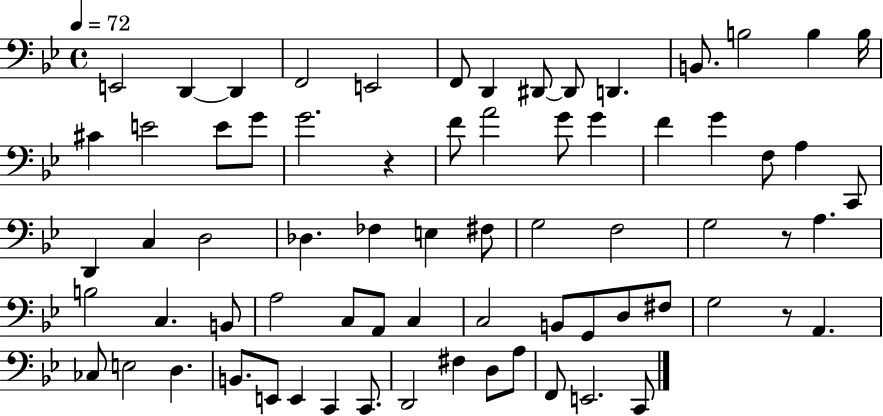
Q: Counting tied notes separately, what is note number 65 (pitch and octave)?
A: A3